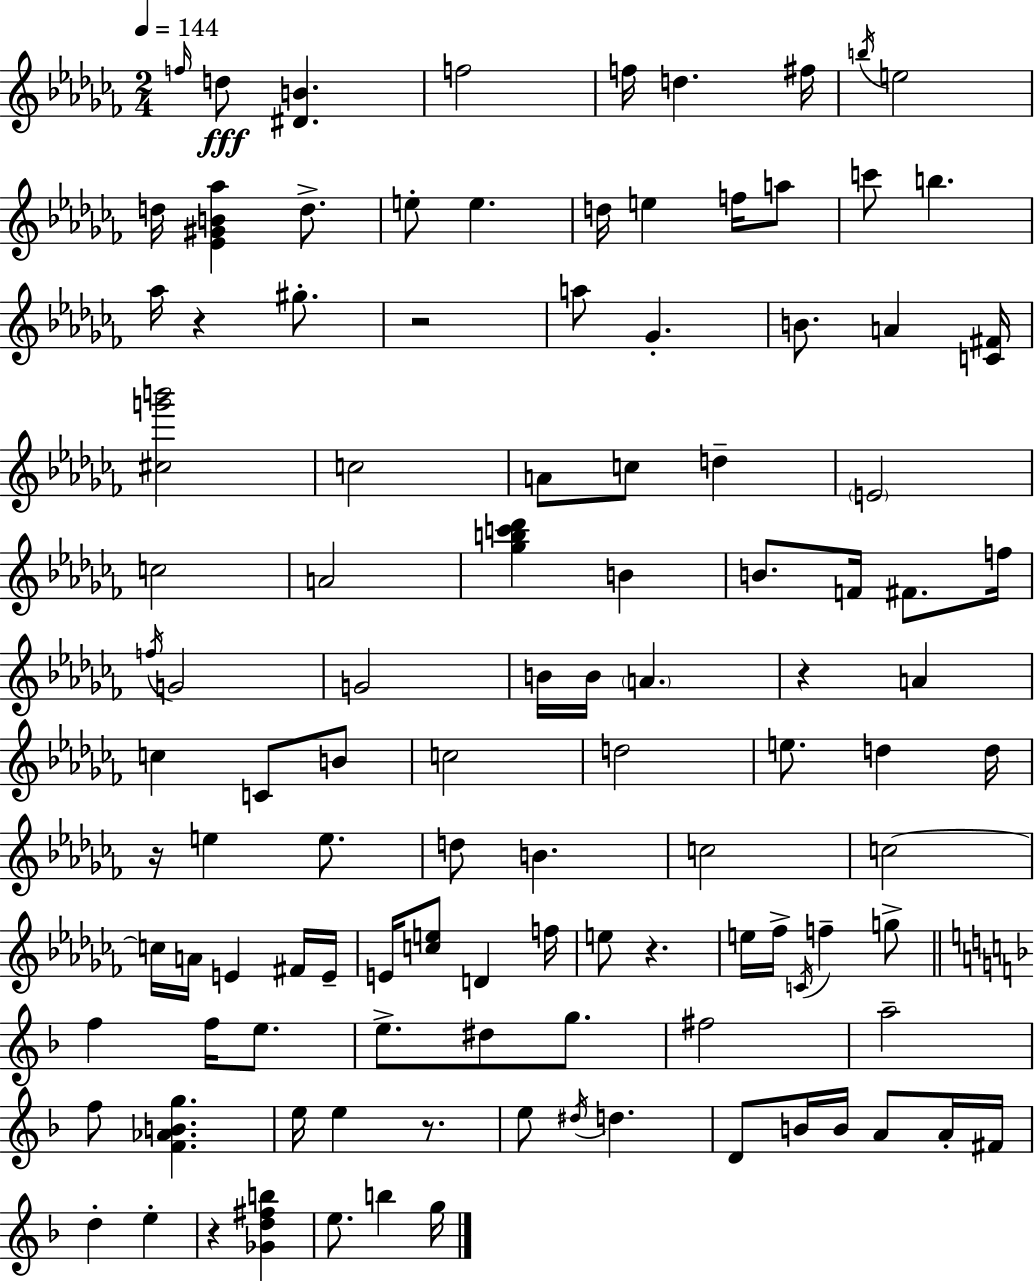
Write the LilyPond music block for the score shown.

{
  \clef treble
  \numericTimeSignature
  \time 2/4
  \key aes \minor
  \tempo 4 = 144
  \grace { f''16 }\fff d''8 <dis' b'>4. | f''2 | f''16 d''4. fis''16 | \acciaccatura { b''16 } e''2 | \break d''16 <ees' gis' b' aes''>4 d''8.-> | e''8-. e''4. | d''16 e''4 f''16 a''8 | c'''8 b''4. | \break aes''16 r4 gis''8.-. | r2 | a''8 ges'4.-. | b'8. a'4 <c' fis'>16 | \break <cis'' g''' b'''>2 | c''2 | a'8 c''8 d''4-- | \parenthesize e'2 | \break c''2 | a'2 | <ges'' b'' c''' des'''>4 b'4 | b'8. f'16 fis'8. f''16 | \break \acciaccatura { f''16 } g'2 | g'2 | b'16 b'16 \parenthesize a'4. | r4 a'4 | \break c''4 c'8 b'8 | c''2 | d''2 | e''8. d''4 d''16 | \break r16 e''4 e''8. | d''8 b'4. | c''2 | c''2~ | \break c''16 a'16 e'4 fis'16 e'16-- | e'16 <c'' e''>8 d'4 f''16 | e''8 r4. | e''16 fes''16-> \acciaccatura { c'16 } f''4-- g''8-> | \break \bar "||" \break \key f \major f''4 f''16 e''8. | e''8.-> dis''8 g''8. | fis''2 | a''2-- | \break f''8 <f' aes' b' g''>4. | e''16 e''4 r8. | e''8 \acciaccatura { dis''16 } d''4. | d'8 b'16 b'16 a'8 a'16-. fis'16 | \break d''4-. e''4-. | r4 <ges' d'' fis'' b''>4 | e''8. b''4 g''16 | \bar "|."
}